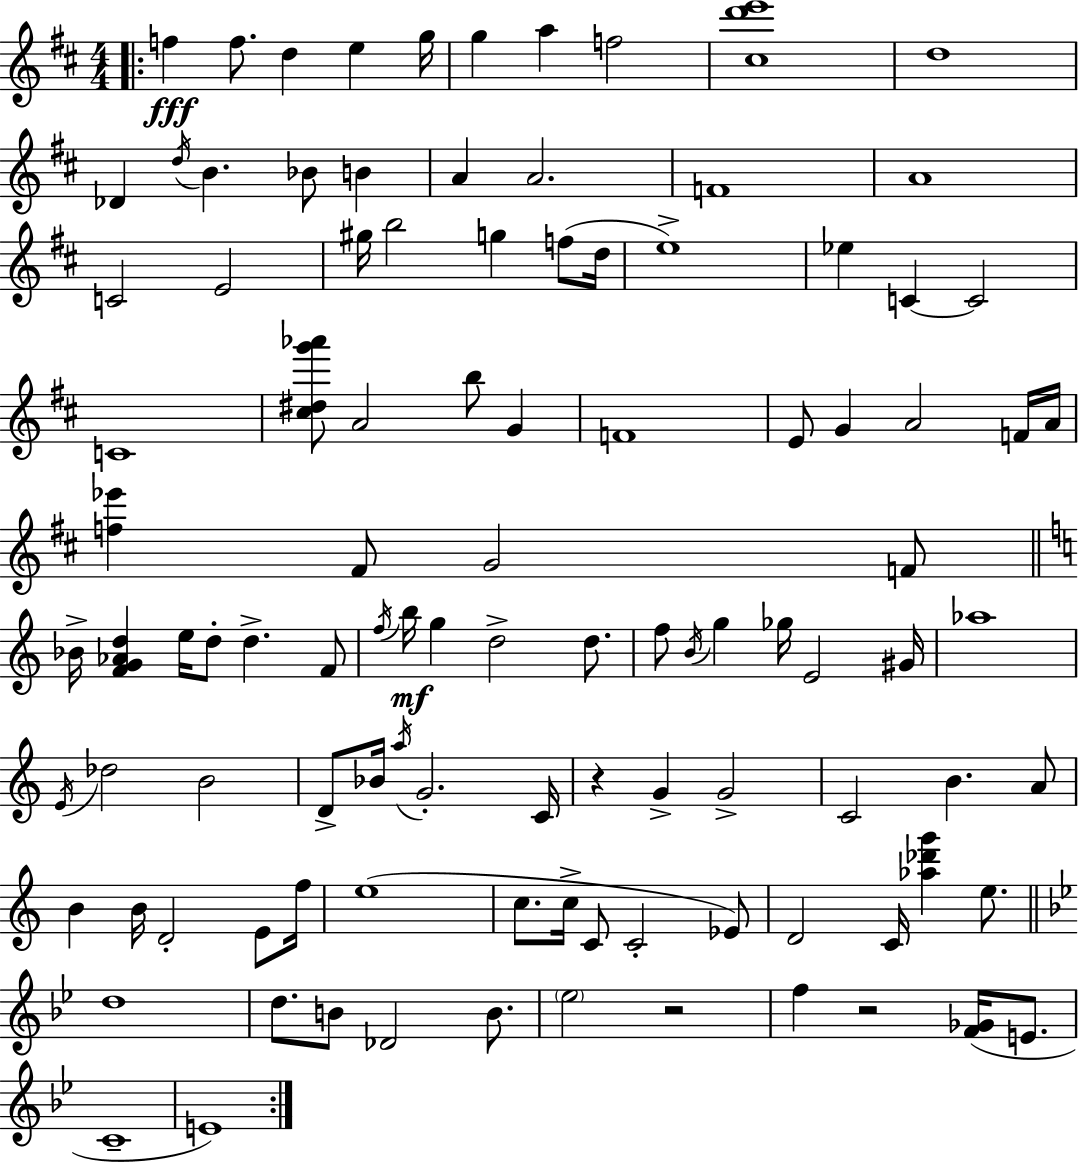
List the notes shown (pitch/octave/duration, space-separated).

F5/q F5/e. D5/q E5/q G5/s G5/q A5/q F5/h [C#5,D6,E6]/w D5/w Db4/q {D5/s} B4/q. Bb4/e B4/q A4/q A4/h. F4/w A4/w C4/h E4/h G#5/s B5/h G5/q F5/e D5/s E5/w Eb5/q C4/q C4/h C4/w [C#5,D#5,G6,Ab6]/e A4/h B5/e G4/q F4/w E4/e G4/q A4/h F4/s A4/s [F5,Eb6]/q F#4/e G4/h F4/e Bb4/s [F4,G4,Ab4,D5]/q E5/s D5/e D5/q. F4/e {F5/s} B5/s G5/q D5/h D5/e. F5/e {B4/s} G5/q Gb5/s E4/h G#4/s Ab5/w {E4/s} Db5/h B4/h D4/e Bb4/s {A5/s} G4/h. C4/s R/q G4/q G4/h C4/h B4/q. A4/e B4/q B4/s D4/h E4/e F5/s E5/w C5/e. C5/s C4/e C4/h Eb4/e D4/h C4/s [Ab5,Db6,G6]/q E5/e. D5/w D5/e. B4/e Db4/h B4/e. Eb5/h R/h F5/q R/h [F4,Gb4]/s E4/e. C4/w E4/w